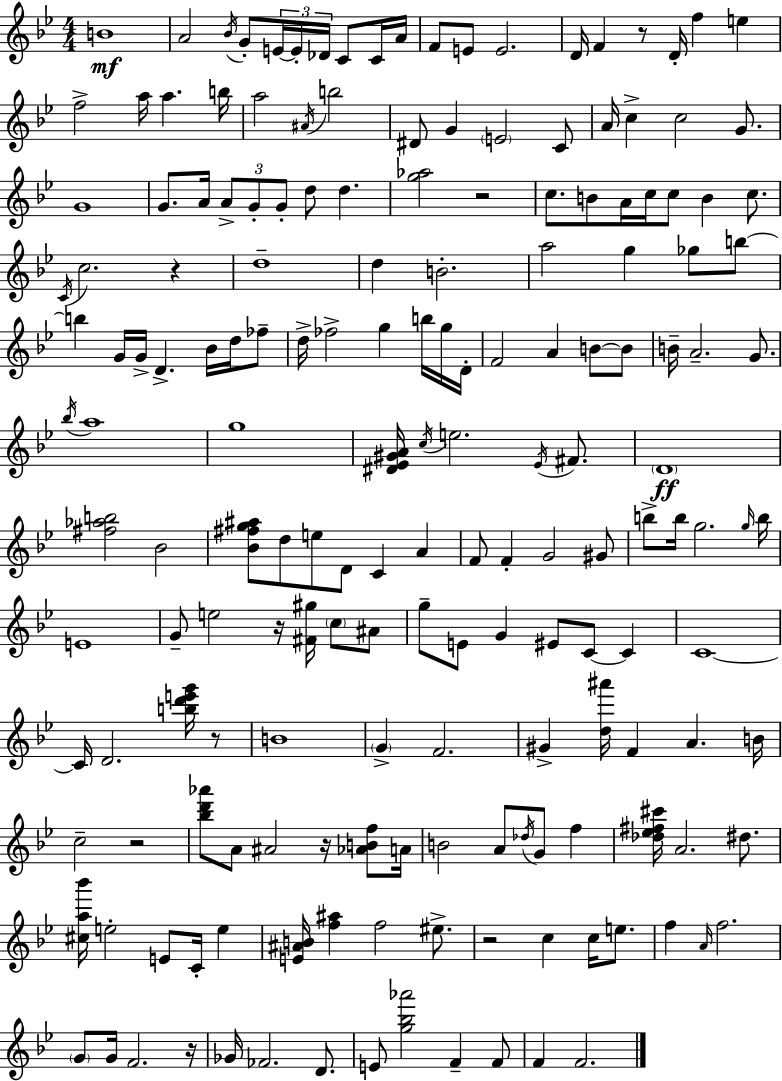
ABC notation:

X:1
T:
M:4/4
L:1/8
K:Bb
!mf!=B8 | A4 {/B/2} .G (3=E/2- .=E/2 _D/2 C C/2 A/2 | F =E =E6 | D/2 F2 z .D/2 f2 =e2 |
!accent!f4 a/2 a3 =b/2 | a4 {/^A/2} =b4 | ^D G2 =E4 C | A/2 !accent!c2 c4 G3/2 |
G8 | G3/2 A/2 (3!accent!A .G .G d d3 | [g_a]4 z4 | c3/2 =B A/2 c/2 c =B2 c3/2 |
{/C/2} c6 z2 | !tenuto!d8 | d2 .=B6 | a4 g2 _g =b- |
=b2 G/2 !accent!G/2 !accent!D3 _B/2 d/2 !tenuto!_f | !accent!d/2 !accent!_f4 g2 =b/2 g/2 .D/2 | F4 A2 =B- =B | !tenuto!=B/2 !tenuto!A6 G3/2 |
{/b/2} a8 | g8 | [^DE^GA]/2 {/c/2} =e6 {/_E/2} ^F3/2 | !ff!D8 |
[^f_a=b]4 _B4 | [B^fg^a] d =e D C2 =A2 | F .F2 G4 ^G | !accent!=b =b/2 g6 {g/2} =b/2 |
=E8 | !tenuto!G =e4 z/2 [^F^g]/2 c ^A | !tenuto!g =E G2 ^E C- C2 | C8- |
C/2 D6 [=bd'=e'g']/2 z | =B8 | !accent!G2 F6 | !accent!^G2 [d^a']/2 F2 =A3 =B/2 |
!tenuto!c4 z4 | [bd'_a'] =A ^A4 z/2 [_A=Bf] =A/2 | =B4 A {/_d/2} G f2 | [_de^f^c']/2 A6 ^d3/2 |
[^cab']/2 .=e4 =E .=C/2 =e2 | [=E^A=B]/2 [f^a]2 f4 !accent!^e3/2 | z4 c2 c/2 =e3/2 | f2 {A/2} f6 |
G G/2 F6 z/2 | _G/2 _F6 D3/2 | =E [gb_a']4 !tenuto!F2 F | F2 F6 |]